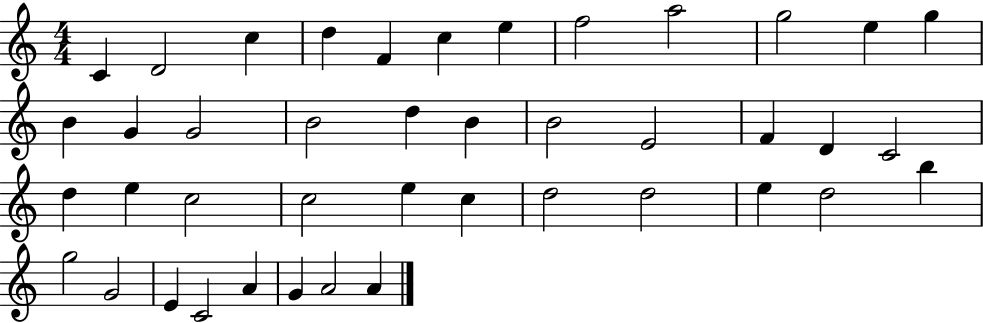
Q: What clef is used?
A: treble